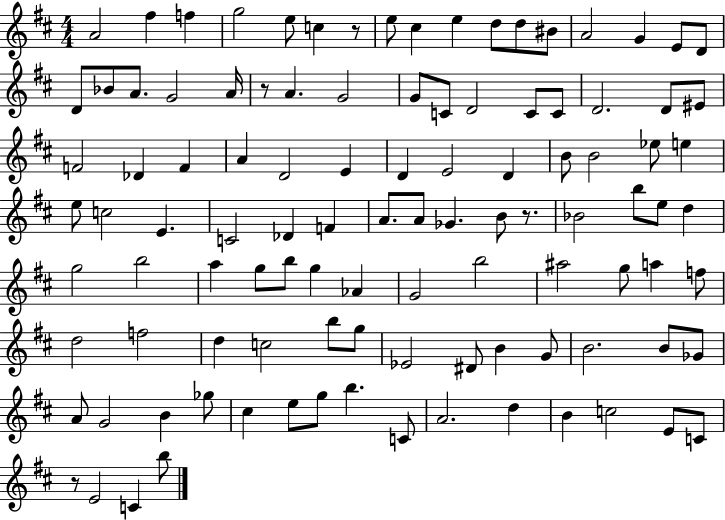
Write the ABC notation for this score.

X:1
T:
M:4/4
L:1/8
K:D
A4 f2 =f2 | g4 e =c2 z | e c2 e2 d d ^B | A4 G2 E D |
D _B A3/2 G4 A/2 | z A3 G4 | G =C D4 =C =C | D6 D ^E |
=F4 _D2 =F2 | A2 D4 E2 | D2 E4 D2 | B B4 _e =e2 |
e =c4 E3 | =C4 _D2 =F2 | A3/2 A _G3 B z3/2 | _B4 =b e d2 |
g4 b4 | a2 g b g2 _A2 | G4 b4 | ^a4 g =a2 =f |
d4 =f4 | d2 =c4 b g | _E4 ^D B2 G | B6 B _G |
A G4 B2 _g | c2 e g b3 =C | A6 d2 | B2 =c4 E =C |
z E4 =C2 b |]